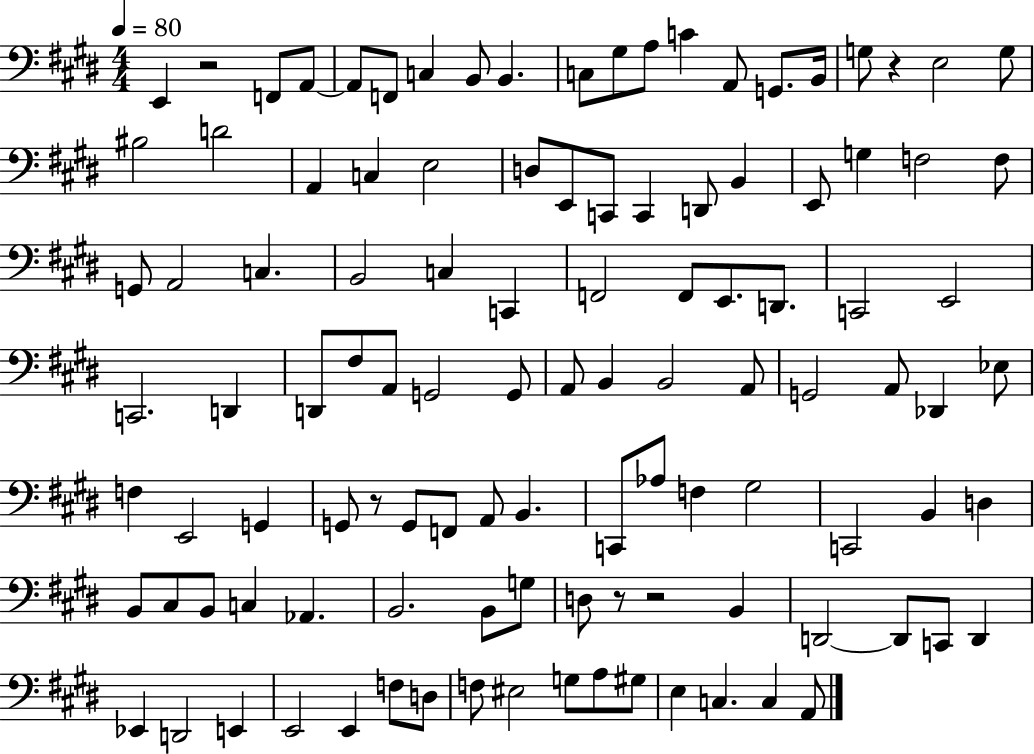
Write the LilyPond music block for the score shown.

{
  \clef bass
  \numericTimeSignature
  \time 4/4
  \key e \major
  \tempo 4 = 80
  e,4 r2 f,8 a,8~ | a,8 f,8 c4 b,8 b,4. | c8 gis8 a8 c'4 a,8 g,8. b,16 | g8 r4 e2 g8 | \break bis2 d'2 | a,4 c4 e2 | d8 e,8 c,8 c,4 d,8 b,4 | e,8 g4 f2 f8 | \break g,8 a,2 c4. | b,2 c4 c,4 | f,2 f,8 e,8. d,8. | c,2 e,2 | \break c,2. d,4 | d,8 fis8 a,8 g,2 g,8 | a,8 b,4 b,2 a,8 | g,2 a,8 des,4 ees8 | \break f4 e,2 g,4 | g,8 r8 g,8 f,8 a,8 b,4. | c,8 aes8 f4 gis2 | c,2 b,4 d4 | \break b,8 cis8 b,8 c4 aes,4. | b,2. b,8 g8 | d8 r8 r2 b,4 | d,2~ d,8 c,8 d,4 | \break ees,4 d,2 e,4 | e,2 e,4 f8 d8 | f8 eis2 g8 a8 gis8 | e4 c4. c4 a,8 | \break \bar "|."
}